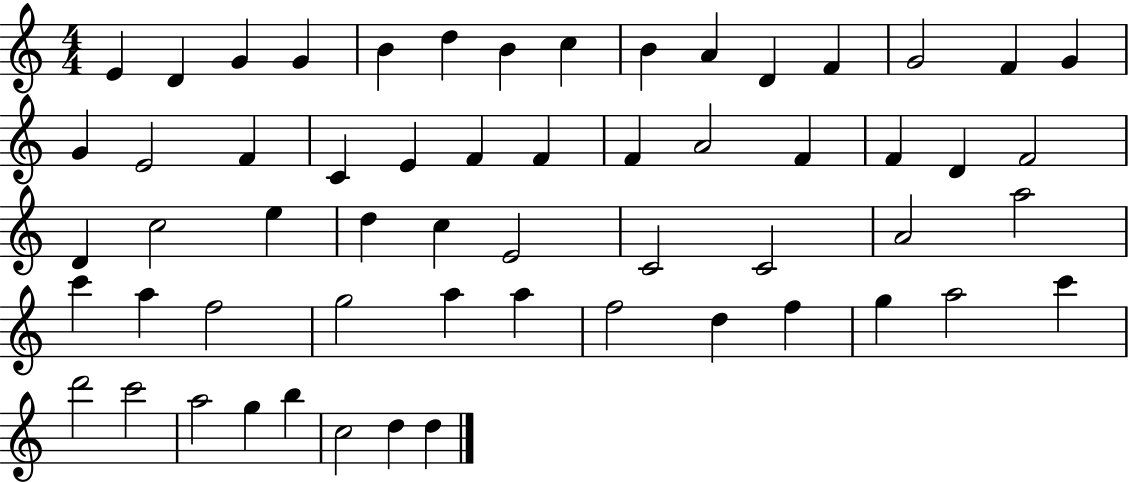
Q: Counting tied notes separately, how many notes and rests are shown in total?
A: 58